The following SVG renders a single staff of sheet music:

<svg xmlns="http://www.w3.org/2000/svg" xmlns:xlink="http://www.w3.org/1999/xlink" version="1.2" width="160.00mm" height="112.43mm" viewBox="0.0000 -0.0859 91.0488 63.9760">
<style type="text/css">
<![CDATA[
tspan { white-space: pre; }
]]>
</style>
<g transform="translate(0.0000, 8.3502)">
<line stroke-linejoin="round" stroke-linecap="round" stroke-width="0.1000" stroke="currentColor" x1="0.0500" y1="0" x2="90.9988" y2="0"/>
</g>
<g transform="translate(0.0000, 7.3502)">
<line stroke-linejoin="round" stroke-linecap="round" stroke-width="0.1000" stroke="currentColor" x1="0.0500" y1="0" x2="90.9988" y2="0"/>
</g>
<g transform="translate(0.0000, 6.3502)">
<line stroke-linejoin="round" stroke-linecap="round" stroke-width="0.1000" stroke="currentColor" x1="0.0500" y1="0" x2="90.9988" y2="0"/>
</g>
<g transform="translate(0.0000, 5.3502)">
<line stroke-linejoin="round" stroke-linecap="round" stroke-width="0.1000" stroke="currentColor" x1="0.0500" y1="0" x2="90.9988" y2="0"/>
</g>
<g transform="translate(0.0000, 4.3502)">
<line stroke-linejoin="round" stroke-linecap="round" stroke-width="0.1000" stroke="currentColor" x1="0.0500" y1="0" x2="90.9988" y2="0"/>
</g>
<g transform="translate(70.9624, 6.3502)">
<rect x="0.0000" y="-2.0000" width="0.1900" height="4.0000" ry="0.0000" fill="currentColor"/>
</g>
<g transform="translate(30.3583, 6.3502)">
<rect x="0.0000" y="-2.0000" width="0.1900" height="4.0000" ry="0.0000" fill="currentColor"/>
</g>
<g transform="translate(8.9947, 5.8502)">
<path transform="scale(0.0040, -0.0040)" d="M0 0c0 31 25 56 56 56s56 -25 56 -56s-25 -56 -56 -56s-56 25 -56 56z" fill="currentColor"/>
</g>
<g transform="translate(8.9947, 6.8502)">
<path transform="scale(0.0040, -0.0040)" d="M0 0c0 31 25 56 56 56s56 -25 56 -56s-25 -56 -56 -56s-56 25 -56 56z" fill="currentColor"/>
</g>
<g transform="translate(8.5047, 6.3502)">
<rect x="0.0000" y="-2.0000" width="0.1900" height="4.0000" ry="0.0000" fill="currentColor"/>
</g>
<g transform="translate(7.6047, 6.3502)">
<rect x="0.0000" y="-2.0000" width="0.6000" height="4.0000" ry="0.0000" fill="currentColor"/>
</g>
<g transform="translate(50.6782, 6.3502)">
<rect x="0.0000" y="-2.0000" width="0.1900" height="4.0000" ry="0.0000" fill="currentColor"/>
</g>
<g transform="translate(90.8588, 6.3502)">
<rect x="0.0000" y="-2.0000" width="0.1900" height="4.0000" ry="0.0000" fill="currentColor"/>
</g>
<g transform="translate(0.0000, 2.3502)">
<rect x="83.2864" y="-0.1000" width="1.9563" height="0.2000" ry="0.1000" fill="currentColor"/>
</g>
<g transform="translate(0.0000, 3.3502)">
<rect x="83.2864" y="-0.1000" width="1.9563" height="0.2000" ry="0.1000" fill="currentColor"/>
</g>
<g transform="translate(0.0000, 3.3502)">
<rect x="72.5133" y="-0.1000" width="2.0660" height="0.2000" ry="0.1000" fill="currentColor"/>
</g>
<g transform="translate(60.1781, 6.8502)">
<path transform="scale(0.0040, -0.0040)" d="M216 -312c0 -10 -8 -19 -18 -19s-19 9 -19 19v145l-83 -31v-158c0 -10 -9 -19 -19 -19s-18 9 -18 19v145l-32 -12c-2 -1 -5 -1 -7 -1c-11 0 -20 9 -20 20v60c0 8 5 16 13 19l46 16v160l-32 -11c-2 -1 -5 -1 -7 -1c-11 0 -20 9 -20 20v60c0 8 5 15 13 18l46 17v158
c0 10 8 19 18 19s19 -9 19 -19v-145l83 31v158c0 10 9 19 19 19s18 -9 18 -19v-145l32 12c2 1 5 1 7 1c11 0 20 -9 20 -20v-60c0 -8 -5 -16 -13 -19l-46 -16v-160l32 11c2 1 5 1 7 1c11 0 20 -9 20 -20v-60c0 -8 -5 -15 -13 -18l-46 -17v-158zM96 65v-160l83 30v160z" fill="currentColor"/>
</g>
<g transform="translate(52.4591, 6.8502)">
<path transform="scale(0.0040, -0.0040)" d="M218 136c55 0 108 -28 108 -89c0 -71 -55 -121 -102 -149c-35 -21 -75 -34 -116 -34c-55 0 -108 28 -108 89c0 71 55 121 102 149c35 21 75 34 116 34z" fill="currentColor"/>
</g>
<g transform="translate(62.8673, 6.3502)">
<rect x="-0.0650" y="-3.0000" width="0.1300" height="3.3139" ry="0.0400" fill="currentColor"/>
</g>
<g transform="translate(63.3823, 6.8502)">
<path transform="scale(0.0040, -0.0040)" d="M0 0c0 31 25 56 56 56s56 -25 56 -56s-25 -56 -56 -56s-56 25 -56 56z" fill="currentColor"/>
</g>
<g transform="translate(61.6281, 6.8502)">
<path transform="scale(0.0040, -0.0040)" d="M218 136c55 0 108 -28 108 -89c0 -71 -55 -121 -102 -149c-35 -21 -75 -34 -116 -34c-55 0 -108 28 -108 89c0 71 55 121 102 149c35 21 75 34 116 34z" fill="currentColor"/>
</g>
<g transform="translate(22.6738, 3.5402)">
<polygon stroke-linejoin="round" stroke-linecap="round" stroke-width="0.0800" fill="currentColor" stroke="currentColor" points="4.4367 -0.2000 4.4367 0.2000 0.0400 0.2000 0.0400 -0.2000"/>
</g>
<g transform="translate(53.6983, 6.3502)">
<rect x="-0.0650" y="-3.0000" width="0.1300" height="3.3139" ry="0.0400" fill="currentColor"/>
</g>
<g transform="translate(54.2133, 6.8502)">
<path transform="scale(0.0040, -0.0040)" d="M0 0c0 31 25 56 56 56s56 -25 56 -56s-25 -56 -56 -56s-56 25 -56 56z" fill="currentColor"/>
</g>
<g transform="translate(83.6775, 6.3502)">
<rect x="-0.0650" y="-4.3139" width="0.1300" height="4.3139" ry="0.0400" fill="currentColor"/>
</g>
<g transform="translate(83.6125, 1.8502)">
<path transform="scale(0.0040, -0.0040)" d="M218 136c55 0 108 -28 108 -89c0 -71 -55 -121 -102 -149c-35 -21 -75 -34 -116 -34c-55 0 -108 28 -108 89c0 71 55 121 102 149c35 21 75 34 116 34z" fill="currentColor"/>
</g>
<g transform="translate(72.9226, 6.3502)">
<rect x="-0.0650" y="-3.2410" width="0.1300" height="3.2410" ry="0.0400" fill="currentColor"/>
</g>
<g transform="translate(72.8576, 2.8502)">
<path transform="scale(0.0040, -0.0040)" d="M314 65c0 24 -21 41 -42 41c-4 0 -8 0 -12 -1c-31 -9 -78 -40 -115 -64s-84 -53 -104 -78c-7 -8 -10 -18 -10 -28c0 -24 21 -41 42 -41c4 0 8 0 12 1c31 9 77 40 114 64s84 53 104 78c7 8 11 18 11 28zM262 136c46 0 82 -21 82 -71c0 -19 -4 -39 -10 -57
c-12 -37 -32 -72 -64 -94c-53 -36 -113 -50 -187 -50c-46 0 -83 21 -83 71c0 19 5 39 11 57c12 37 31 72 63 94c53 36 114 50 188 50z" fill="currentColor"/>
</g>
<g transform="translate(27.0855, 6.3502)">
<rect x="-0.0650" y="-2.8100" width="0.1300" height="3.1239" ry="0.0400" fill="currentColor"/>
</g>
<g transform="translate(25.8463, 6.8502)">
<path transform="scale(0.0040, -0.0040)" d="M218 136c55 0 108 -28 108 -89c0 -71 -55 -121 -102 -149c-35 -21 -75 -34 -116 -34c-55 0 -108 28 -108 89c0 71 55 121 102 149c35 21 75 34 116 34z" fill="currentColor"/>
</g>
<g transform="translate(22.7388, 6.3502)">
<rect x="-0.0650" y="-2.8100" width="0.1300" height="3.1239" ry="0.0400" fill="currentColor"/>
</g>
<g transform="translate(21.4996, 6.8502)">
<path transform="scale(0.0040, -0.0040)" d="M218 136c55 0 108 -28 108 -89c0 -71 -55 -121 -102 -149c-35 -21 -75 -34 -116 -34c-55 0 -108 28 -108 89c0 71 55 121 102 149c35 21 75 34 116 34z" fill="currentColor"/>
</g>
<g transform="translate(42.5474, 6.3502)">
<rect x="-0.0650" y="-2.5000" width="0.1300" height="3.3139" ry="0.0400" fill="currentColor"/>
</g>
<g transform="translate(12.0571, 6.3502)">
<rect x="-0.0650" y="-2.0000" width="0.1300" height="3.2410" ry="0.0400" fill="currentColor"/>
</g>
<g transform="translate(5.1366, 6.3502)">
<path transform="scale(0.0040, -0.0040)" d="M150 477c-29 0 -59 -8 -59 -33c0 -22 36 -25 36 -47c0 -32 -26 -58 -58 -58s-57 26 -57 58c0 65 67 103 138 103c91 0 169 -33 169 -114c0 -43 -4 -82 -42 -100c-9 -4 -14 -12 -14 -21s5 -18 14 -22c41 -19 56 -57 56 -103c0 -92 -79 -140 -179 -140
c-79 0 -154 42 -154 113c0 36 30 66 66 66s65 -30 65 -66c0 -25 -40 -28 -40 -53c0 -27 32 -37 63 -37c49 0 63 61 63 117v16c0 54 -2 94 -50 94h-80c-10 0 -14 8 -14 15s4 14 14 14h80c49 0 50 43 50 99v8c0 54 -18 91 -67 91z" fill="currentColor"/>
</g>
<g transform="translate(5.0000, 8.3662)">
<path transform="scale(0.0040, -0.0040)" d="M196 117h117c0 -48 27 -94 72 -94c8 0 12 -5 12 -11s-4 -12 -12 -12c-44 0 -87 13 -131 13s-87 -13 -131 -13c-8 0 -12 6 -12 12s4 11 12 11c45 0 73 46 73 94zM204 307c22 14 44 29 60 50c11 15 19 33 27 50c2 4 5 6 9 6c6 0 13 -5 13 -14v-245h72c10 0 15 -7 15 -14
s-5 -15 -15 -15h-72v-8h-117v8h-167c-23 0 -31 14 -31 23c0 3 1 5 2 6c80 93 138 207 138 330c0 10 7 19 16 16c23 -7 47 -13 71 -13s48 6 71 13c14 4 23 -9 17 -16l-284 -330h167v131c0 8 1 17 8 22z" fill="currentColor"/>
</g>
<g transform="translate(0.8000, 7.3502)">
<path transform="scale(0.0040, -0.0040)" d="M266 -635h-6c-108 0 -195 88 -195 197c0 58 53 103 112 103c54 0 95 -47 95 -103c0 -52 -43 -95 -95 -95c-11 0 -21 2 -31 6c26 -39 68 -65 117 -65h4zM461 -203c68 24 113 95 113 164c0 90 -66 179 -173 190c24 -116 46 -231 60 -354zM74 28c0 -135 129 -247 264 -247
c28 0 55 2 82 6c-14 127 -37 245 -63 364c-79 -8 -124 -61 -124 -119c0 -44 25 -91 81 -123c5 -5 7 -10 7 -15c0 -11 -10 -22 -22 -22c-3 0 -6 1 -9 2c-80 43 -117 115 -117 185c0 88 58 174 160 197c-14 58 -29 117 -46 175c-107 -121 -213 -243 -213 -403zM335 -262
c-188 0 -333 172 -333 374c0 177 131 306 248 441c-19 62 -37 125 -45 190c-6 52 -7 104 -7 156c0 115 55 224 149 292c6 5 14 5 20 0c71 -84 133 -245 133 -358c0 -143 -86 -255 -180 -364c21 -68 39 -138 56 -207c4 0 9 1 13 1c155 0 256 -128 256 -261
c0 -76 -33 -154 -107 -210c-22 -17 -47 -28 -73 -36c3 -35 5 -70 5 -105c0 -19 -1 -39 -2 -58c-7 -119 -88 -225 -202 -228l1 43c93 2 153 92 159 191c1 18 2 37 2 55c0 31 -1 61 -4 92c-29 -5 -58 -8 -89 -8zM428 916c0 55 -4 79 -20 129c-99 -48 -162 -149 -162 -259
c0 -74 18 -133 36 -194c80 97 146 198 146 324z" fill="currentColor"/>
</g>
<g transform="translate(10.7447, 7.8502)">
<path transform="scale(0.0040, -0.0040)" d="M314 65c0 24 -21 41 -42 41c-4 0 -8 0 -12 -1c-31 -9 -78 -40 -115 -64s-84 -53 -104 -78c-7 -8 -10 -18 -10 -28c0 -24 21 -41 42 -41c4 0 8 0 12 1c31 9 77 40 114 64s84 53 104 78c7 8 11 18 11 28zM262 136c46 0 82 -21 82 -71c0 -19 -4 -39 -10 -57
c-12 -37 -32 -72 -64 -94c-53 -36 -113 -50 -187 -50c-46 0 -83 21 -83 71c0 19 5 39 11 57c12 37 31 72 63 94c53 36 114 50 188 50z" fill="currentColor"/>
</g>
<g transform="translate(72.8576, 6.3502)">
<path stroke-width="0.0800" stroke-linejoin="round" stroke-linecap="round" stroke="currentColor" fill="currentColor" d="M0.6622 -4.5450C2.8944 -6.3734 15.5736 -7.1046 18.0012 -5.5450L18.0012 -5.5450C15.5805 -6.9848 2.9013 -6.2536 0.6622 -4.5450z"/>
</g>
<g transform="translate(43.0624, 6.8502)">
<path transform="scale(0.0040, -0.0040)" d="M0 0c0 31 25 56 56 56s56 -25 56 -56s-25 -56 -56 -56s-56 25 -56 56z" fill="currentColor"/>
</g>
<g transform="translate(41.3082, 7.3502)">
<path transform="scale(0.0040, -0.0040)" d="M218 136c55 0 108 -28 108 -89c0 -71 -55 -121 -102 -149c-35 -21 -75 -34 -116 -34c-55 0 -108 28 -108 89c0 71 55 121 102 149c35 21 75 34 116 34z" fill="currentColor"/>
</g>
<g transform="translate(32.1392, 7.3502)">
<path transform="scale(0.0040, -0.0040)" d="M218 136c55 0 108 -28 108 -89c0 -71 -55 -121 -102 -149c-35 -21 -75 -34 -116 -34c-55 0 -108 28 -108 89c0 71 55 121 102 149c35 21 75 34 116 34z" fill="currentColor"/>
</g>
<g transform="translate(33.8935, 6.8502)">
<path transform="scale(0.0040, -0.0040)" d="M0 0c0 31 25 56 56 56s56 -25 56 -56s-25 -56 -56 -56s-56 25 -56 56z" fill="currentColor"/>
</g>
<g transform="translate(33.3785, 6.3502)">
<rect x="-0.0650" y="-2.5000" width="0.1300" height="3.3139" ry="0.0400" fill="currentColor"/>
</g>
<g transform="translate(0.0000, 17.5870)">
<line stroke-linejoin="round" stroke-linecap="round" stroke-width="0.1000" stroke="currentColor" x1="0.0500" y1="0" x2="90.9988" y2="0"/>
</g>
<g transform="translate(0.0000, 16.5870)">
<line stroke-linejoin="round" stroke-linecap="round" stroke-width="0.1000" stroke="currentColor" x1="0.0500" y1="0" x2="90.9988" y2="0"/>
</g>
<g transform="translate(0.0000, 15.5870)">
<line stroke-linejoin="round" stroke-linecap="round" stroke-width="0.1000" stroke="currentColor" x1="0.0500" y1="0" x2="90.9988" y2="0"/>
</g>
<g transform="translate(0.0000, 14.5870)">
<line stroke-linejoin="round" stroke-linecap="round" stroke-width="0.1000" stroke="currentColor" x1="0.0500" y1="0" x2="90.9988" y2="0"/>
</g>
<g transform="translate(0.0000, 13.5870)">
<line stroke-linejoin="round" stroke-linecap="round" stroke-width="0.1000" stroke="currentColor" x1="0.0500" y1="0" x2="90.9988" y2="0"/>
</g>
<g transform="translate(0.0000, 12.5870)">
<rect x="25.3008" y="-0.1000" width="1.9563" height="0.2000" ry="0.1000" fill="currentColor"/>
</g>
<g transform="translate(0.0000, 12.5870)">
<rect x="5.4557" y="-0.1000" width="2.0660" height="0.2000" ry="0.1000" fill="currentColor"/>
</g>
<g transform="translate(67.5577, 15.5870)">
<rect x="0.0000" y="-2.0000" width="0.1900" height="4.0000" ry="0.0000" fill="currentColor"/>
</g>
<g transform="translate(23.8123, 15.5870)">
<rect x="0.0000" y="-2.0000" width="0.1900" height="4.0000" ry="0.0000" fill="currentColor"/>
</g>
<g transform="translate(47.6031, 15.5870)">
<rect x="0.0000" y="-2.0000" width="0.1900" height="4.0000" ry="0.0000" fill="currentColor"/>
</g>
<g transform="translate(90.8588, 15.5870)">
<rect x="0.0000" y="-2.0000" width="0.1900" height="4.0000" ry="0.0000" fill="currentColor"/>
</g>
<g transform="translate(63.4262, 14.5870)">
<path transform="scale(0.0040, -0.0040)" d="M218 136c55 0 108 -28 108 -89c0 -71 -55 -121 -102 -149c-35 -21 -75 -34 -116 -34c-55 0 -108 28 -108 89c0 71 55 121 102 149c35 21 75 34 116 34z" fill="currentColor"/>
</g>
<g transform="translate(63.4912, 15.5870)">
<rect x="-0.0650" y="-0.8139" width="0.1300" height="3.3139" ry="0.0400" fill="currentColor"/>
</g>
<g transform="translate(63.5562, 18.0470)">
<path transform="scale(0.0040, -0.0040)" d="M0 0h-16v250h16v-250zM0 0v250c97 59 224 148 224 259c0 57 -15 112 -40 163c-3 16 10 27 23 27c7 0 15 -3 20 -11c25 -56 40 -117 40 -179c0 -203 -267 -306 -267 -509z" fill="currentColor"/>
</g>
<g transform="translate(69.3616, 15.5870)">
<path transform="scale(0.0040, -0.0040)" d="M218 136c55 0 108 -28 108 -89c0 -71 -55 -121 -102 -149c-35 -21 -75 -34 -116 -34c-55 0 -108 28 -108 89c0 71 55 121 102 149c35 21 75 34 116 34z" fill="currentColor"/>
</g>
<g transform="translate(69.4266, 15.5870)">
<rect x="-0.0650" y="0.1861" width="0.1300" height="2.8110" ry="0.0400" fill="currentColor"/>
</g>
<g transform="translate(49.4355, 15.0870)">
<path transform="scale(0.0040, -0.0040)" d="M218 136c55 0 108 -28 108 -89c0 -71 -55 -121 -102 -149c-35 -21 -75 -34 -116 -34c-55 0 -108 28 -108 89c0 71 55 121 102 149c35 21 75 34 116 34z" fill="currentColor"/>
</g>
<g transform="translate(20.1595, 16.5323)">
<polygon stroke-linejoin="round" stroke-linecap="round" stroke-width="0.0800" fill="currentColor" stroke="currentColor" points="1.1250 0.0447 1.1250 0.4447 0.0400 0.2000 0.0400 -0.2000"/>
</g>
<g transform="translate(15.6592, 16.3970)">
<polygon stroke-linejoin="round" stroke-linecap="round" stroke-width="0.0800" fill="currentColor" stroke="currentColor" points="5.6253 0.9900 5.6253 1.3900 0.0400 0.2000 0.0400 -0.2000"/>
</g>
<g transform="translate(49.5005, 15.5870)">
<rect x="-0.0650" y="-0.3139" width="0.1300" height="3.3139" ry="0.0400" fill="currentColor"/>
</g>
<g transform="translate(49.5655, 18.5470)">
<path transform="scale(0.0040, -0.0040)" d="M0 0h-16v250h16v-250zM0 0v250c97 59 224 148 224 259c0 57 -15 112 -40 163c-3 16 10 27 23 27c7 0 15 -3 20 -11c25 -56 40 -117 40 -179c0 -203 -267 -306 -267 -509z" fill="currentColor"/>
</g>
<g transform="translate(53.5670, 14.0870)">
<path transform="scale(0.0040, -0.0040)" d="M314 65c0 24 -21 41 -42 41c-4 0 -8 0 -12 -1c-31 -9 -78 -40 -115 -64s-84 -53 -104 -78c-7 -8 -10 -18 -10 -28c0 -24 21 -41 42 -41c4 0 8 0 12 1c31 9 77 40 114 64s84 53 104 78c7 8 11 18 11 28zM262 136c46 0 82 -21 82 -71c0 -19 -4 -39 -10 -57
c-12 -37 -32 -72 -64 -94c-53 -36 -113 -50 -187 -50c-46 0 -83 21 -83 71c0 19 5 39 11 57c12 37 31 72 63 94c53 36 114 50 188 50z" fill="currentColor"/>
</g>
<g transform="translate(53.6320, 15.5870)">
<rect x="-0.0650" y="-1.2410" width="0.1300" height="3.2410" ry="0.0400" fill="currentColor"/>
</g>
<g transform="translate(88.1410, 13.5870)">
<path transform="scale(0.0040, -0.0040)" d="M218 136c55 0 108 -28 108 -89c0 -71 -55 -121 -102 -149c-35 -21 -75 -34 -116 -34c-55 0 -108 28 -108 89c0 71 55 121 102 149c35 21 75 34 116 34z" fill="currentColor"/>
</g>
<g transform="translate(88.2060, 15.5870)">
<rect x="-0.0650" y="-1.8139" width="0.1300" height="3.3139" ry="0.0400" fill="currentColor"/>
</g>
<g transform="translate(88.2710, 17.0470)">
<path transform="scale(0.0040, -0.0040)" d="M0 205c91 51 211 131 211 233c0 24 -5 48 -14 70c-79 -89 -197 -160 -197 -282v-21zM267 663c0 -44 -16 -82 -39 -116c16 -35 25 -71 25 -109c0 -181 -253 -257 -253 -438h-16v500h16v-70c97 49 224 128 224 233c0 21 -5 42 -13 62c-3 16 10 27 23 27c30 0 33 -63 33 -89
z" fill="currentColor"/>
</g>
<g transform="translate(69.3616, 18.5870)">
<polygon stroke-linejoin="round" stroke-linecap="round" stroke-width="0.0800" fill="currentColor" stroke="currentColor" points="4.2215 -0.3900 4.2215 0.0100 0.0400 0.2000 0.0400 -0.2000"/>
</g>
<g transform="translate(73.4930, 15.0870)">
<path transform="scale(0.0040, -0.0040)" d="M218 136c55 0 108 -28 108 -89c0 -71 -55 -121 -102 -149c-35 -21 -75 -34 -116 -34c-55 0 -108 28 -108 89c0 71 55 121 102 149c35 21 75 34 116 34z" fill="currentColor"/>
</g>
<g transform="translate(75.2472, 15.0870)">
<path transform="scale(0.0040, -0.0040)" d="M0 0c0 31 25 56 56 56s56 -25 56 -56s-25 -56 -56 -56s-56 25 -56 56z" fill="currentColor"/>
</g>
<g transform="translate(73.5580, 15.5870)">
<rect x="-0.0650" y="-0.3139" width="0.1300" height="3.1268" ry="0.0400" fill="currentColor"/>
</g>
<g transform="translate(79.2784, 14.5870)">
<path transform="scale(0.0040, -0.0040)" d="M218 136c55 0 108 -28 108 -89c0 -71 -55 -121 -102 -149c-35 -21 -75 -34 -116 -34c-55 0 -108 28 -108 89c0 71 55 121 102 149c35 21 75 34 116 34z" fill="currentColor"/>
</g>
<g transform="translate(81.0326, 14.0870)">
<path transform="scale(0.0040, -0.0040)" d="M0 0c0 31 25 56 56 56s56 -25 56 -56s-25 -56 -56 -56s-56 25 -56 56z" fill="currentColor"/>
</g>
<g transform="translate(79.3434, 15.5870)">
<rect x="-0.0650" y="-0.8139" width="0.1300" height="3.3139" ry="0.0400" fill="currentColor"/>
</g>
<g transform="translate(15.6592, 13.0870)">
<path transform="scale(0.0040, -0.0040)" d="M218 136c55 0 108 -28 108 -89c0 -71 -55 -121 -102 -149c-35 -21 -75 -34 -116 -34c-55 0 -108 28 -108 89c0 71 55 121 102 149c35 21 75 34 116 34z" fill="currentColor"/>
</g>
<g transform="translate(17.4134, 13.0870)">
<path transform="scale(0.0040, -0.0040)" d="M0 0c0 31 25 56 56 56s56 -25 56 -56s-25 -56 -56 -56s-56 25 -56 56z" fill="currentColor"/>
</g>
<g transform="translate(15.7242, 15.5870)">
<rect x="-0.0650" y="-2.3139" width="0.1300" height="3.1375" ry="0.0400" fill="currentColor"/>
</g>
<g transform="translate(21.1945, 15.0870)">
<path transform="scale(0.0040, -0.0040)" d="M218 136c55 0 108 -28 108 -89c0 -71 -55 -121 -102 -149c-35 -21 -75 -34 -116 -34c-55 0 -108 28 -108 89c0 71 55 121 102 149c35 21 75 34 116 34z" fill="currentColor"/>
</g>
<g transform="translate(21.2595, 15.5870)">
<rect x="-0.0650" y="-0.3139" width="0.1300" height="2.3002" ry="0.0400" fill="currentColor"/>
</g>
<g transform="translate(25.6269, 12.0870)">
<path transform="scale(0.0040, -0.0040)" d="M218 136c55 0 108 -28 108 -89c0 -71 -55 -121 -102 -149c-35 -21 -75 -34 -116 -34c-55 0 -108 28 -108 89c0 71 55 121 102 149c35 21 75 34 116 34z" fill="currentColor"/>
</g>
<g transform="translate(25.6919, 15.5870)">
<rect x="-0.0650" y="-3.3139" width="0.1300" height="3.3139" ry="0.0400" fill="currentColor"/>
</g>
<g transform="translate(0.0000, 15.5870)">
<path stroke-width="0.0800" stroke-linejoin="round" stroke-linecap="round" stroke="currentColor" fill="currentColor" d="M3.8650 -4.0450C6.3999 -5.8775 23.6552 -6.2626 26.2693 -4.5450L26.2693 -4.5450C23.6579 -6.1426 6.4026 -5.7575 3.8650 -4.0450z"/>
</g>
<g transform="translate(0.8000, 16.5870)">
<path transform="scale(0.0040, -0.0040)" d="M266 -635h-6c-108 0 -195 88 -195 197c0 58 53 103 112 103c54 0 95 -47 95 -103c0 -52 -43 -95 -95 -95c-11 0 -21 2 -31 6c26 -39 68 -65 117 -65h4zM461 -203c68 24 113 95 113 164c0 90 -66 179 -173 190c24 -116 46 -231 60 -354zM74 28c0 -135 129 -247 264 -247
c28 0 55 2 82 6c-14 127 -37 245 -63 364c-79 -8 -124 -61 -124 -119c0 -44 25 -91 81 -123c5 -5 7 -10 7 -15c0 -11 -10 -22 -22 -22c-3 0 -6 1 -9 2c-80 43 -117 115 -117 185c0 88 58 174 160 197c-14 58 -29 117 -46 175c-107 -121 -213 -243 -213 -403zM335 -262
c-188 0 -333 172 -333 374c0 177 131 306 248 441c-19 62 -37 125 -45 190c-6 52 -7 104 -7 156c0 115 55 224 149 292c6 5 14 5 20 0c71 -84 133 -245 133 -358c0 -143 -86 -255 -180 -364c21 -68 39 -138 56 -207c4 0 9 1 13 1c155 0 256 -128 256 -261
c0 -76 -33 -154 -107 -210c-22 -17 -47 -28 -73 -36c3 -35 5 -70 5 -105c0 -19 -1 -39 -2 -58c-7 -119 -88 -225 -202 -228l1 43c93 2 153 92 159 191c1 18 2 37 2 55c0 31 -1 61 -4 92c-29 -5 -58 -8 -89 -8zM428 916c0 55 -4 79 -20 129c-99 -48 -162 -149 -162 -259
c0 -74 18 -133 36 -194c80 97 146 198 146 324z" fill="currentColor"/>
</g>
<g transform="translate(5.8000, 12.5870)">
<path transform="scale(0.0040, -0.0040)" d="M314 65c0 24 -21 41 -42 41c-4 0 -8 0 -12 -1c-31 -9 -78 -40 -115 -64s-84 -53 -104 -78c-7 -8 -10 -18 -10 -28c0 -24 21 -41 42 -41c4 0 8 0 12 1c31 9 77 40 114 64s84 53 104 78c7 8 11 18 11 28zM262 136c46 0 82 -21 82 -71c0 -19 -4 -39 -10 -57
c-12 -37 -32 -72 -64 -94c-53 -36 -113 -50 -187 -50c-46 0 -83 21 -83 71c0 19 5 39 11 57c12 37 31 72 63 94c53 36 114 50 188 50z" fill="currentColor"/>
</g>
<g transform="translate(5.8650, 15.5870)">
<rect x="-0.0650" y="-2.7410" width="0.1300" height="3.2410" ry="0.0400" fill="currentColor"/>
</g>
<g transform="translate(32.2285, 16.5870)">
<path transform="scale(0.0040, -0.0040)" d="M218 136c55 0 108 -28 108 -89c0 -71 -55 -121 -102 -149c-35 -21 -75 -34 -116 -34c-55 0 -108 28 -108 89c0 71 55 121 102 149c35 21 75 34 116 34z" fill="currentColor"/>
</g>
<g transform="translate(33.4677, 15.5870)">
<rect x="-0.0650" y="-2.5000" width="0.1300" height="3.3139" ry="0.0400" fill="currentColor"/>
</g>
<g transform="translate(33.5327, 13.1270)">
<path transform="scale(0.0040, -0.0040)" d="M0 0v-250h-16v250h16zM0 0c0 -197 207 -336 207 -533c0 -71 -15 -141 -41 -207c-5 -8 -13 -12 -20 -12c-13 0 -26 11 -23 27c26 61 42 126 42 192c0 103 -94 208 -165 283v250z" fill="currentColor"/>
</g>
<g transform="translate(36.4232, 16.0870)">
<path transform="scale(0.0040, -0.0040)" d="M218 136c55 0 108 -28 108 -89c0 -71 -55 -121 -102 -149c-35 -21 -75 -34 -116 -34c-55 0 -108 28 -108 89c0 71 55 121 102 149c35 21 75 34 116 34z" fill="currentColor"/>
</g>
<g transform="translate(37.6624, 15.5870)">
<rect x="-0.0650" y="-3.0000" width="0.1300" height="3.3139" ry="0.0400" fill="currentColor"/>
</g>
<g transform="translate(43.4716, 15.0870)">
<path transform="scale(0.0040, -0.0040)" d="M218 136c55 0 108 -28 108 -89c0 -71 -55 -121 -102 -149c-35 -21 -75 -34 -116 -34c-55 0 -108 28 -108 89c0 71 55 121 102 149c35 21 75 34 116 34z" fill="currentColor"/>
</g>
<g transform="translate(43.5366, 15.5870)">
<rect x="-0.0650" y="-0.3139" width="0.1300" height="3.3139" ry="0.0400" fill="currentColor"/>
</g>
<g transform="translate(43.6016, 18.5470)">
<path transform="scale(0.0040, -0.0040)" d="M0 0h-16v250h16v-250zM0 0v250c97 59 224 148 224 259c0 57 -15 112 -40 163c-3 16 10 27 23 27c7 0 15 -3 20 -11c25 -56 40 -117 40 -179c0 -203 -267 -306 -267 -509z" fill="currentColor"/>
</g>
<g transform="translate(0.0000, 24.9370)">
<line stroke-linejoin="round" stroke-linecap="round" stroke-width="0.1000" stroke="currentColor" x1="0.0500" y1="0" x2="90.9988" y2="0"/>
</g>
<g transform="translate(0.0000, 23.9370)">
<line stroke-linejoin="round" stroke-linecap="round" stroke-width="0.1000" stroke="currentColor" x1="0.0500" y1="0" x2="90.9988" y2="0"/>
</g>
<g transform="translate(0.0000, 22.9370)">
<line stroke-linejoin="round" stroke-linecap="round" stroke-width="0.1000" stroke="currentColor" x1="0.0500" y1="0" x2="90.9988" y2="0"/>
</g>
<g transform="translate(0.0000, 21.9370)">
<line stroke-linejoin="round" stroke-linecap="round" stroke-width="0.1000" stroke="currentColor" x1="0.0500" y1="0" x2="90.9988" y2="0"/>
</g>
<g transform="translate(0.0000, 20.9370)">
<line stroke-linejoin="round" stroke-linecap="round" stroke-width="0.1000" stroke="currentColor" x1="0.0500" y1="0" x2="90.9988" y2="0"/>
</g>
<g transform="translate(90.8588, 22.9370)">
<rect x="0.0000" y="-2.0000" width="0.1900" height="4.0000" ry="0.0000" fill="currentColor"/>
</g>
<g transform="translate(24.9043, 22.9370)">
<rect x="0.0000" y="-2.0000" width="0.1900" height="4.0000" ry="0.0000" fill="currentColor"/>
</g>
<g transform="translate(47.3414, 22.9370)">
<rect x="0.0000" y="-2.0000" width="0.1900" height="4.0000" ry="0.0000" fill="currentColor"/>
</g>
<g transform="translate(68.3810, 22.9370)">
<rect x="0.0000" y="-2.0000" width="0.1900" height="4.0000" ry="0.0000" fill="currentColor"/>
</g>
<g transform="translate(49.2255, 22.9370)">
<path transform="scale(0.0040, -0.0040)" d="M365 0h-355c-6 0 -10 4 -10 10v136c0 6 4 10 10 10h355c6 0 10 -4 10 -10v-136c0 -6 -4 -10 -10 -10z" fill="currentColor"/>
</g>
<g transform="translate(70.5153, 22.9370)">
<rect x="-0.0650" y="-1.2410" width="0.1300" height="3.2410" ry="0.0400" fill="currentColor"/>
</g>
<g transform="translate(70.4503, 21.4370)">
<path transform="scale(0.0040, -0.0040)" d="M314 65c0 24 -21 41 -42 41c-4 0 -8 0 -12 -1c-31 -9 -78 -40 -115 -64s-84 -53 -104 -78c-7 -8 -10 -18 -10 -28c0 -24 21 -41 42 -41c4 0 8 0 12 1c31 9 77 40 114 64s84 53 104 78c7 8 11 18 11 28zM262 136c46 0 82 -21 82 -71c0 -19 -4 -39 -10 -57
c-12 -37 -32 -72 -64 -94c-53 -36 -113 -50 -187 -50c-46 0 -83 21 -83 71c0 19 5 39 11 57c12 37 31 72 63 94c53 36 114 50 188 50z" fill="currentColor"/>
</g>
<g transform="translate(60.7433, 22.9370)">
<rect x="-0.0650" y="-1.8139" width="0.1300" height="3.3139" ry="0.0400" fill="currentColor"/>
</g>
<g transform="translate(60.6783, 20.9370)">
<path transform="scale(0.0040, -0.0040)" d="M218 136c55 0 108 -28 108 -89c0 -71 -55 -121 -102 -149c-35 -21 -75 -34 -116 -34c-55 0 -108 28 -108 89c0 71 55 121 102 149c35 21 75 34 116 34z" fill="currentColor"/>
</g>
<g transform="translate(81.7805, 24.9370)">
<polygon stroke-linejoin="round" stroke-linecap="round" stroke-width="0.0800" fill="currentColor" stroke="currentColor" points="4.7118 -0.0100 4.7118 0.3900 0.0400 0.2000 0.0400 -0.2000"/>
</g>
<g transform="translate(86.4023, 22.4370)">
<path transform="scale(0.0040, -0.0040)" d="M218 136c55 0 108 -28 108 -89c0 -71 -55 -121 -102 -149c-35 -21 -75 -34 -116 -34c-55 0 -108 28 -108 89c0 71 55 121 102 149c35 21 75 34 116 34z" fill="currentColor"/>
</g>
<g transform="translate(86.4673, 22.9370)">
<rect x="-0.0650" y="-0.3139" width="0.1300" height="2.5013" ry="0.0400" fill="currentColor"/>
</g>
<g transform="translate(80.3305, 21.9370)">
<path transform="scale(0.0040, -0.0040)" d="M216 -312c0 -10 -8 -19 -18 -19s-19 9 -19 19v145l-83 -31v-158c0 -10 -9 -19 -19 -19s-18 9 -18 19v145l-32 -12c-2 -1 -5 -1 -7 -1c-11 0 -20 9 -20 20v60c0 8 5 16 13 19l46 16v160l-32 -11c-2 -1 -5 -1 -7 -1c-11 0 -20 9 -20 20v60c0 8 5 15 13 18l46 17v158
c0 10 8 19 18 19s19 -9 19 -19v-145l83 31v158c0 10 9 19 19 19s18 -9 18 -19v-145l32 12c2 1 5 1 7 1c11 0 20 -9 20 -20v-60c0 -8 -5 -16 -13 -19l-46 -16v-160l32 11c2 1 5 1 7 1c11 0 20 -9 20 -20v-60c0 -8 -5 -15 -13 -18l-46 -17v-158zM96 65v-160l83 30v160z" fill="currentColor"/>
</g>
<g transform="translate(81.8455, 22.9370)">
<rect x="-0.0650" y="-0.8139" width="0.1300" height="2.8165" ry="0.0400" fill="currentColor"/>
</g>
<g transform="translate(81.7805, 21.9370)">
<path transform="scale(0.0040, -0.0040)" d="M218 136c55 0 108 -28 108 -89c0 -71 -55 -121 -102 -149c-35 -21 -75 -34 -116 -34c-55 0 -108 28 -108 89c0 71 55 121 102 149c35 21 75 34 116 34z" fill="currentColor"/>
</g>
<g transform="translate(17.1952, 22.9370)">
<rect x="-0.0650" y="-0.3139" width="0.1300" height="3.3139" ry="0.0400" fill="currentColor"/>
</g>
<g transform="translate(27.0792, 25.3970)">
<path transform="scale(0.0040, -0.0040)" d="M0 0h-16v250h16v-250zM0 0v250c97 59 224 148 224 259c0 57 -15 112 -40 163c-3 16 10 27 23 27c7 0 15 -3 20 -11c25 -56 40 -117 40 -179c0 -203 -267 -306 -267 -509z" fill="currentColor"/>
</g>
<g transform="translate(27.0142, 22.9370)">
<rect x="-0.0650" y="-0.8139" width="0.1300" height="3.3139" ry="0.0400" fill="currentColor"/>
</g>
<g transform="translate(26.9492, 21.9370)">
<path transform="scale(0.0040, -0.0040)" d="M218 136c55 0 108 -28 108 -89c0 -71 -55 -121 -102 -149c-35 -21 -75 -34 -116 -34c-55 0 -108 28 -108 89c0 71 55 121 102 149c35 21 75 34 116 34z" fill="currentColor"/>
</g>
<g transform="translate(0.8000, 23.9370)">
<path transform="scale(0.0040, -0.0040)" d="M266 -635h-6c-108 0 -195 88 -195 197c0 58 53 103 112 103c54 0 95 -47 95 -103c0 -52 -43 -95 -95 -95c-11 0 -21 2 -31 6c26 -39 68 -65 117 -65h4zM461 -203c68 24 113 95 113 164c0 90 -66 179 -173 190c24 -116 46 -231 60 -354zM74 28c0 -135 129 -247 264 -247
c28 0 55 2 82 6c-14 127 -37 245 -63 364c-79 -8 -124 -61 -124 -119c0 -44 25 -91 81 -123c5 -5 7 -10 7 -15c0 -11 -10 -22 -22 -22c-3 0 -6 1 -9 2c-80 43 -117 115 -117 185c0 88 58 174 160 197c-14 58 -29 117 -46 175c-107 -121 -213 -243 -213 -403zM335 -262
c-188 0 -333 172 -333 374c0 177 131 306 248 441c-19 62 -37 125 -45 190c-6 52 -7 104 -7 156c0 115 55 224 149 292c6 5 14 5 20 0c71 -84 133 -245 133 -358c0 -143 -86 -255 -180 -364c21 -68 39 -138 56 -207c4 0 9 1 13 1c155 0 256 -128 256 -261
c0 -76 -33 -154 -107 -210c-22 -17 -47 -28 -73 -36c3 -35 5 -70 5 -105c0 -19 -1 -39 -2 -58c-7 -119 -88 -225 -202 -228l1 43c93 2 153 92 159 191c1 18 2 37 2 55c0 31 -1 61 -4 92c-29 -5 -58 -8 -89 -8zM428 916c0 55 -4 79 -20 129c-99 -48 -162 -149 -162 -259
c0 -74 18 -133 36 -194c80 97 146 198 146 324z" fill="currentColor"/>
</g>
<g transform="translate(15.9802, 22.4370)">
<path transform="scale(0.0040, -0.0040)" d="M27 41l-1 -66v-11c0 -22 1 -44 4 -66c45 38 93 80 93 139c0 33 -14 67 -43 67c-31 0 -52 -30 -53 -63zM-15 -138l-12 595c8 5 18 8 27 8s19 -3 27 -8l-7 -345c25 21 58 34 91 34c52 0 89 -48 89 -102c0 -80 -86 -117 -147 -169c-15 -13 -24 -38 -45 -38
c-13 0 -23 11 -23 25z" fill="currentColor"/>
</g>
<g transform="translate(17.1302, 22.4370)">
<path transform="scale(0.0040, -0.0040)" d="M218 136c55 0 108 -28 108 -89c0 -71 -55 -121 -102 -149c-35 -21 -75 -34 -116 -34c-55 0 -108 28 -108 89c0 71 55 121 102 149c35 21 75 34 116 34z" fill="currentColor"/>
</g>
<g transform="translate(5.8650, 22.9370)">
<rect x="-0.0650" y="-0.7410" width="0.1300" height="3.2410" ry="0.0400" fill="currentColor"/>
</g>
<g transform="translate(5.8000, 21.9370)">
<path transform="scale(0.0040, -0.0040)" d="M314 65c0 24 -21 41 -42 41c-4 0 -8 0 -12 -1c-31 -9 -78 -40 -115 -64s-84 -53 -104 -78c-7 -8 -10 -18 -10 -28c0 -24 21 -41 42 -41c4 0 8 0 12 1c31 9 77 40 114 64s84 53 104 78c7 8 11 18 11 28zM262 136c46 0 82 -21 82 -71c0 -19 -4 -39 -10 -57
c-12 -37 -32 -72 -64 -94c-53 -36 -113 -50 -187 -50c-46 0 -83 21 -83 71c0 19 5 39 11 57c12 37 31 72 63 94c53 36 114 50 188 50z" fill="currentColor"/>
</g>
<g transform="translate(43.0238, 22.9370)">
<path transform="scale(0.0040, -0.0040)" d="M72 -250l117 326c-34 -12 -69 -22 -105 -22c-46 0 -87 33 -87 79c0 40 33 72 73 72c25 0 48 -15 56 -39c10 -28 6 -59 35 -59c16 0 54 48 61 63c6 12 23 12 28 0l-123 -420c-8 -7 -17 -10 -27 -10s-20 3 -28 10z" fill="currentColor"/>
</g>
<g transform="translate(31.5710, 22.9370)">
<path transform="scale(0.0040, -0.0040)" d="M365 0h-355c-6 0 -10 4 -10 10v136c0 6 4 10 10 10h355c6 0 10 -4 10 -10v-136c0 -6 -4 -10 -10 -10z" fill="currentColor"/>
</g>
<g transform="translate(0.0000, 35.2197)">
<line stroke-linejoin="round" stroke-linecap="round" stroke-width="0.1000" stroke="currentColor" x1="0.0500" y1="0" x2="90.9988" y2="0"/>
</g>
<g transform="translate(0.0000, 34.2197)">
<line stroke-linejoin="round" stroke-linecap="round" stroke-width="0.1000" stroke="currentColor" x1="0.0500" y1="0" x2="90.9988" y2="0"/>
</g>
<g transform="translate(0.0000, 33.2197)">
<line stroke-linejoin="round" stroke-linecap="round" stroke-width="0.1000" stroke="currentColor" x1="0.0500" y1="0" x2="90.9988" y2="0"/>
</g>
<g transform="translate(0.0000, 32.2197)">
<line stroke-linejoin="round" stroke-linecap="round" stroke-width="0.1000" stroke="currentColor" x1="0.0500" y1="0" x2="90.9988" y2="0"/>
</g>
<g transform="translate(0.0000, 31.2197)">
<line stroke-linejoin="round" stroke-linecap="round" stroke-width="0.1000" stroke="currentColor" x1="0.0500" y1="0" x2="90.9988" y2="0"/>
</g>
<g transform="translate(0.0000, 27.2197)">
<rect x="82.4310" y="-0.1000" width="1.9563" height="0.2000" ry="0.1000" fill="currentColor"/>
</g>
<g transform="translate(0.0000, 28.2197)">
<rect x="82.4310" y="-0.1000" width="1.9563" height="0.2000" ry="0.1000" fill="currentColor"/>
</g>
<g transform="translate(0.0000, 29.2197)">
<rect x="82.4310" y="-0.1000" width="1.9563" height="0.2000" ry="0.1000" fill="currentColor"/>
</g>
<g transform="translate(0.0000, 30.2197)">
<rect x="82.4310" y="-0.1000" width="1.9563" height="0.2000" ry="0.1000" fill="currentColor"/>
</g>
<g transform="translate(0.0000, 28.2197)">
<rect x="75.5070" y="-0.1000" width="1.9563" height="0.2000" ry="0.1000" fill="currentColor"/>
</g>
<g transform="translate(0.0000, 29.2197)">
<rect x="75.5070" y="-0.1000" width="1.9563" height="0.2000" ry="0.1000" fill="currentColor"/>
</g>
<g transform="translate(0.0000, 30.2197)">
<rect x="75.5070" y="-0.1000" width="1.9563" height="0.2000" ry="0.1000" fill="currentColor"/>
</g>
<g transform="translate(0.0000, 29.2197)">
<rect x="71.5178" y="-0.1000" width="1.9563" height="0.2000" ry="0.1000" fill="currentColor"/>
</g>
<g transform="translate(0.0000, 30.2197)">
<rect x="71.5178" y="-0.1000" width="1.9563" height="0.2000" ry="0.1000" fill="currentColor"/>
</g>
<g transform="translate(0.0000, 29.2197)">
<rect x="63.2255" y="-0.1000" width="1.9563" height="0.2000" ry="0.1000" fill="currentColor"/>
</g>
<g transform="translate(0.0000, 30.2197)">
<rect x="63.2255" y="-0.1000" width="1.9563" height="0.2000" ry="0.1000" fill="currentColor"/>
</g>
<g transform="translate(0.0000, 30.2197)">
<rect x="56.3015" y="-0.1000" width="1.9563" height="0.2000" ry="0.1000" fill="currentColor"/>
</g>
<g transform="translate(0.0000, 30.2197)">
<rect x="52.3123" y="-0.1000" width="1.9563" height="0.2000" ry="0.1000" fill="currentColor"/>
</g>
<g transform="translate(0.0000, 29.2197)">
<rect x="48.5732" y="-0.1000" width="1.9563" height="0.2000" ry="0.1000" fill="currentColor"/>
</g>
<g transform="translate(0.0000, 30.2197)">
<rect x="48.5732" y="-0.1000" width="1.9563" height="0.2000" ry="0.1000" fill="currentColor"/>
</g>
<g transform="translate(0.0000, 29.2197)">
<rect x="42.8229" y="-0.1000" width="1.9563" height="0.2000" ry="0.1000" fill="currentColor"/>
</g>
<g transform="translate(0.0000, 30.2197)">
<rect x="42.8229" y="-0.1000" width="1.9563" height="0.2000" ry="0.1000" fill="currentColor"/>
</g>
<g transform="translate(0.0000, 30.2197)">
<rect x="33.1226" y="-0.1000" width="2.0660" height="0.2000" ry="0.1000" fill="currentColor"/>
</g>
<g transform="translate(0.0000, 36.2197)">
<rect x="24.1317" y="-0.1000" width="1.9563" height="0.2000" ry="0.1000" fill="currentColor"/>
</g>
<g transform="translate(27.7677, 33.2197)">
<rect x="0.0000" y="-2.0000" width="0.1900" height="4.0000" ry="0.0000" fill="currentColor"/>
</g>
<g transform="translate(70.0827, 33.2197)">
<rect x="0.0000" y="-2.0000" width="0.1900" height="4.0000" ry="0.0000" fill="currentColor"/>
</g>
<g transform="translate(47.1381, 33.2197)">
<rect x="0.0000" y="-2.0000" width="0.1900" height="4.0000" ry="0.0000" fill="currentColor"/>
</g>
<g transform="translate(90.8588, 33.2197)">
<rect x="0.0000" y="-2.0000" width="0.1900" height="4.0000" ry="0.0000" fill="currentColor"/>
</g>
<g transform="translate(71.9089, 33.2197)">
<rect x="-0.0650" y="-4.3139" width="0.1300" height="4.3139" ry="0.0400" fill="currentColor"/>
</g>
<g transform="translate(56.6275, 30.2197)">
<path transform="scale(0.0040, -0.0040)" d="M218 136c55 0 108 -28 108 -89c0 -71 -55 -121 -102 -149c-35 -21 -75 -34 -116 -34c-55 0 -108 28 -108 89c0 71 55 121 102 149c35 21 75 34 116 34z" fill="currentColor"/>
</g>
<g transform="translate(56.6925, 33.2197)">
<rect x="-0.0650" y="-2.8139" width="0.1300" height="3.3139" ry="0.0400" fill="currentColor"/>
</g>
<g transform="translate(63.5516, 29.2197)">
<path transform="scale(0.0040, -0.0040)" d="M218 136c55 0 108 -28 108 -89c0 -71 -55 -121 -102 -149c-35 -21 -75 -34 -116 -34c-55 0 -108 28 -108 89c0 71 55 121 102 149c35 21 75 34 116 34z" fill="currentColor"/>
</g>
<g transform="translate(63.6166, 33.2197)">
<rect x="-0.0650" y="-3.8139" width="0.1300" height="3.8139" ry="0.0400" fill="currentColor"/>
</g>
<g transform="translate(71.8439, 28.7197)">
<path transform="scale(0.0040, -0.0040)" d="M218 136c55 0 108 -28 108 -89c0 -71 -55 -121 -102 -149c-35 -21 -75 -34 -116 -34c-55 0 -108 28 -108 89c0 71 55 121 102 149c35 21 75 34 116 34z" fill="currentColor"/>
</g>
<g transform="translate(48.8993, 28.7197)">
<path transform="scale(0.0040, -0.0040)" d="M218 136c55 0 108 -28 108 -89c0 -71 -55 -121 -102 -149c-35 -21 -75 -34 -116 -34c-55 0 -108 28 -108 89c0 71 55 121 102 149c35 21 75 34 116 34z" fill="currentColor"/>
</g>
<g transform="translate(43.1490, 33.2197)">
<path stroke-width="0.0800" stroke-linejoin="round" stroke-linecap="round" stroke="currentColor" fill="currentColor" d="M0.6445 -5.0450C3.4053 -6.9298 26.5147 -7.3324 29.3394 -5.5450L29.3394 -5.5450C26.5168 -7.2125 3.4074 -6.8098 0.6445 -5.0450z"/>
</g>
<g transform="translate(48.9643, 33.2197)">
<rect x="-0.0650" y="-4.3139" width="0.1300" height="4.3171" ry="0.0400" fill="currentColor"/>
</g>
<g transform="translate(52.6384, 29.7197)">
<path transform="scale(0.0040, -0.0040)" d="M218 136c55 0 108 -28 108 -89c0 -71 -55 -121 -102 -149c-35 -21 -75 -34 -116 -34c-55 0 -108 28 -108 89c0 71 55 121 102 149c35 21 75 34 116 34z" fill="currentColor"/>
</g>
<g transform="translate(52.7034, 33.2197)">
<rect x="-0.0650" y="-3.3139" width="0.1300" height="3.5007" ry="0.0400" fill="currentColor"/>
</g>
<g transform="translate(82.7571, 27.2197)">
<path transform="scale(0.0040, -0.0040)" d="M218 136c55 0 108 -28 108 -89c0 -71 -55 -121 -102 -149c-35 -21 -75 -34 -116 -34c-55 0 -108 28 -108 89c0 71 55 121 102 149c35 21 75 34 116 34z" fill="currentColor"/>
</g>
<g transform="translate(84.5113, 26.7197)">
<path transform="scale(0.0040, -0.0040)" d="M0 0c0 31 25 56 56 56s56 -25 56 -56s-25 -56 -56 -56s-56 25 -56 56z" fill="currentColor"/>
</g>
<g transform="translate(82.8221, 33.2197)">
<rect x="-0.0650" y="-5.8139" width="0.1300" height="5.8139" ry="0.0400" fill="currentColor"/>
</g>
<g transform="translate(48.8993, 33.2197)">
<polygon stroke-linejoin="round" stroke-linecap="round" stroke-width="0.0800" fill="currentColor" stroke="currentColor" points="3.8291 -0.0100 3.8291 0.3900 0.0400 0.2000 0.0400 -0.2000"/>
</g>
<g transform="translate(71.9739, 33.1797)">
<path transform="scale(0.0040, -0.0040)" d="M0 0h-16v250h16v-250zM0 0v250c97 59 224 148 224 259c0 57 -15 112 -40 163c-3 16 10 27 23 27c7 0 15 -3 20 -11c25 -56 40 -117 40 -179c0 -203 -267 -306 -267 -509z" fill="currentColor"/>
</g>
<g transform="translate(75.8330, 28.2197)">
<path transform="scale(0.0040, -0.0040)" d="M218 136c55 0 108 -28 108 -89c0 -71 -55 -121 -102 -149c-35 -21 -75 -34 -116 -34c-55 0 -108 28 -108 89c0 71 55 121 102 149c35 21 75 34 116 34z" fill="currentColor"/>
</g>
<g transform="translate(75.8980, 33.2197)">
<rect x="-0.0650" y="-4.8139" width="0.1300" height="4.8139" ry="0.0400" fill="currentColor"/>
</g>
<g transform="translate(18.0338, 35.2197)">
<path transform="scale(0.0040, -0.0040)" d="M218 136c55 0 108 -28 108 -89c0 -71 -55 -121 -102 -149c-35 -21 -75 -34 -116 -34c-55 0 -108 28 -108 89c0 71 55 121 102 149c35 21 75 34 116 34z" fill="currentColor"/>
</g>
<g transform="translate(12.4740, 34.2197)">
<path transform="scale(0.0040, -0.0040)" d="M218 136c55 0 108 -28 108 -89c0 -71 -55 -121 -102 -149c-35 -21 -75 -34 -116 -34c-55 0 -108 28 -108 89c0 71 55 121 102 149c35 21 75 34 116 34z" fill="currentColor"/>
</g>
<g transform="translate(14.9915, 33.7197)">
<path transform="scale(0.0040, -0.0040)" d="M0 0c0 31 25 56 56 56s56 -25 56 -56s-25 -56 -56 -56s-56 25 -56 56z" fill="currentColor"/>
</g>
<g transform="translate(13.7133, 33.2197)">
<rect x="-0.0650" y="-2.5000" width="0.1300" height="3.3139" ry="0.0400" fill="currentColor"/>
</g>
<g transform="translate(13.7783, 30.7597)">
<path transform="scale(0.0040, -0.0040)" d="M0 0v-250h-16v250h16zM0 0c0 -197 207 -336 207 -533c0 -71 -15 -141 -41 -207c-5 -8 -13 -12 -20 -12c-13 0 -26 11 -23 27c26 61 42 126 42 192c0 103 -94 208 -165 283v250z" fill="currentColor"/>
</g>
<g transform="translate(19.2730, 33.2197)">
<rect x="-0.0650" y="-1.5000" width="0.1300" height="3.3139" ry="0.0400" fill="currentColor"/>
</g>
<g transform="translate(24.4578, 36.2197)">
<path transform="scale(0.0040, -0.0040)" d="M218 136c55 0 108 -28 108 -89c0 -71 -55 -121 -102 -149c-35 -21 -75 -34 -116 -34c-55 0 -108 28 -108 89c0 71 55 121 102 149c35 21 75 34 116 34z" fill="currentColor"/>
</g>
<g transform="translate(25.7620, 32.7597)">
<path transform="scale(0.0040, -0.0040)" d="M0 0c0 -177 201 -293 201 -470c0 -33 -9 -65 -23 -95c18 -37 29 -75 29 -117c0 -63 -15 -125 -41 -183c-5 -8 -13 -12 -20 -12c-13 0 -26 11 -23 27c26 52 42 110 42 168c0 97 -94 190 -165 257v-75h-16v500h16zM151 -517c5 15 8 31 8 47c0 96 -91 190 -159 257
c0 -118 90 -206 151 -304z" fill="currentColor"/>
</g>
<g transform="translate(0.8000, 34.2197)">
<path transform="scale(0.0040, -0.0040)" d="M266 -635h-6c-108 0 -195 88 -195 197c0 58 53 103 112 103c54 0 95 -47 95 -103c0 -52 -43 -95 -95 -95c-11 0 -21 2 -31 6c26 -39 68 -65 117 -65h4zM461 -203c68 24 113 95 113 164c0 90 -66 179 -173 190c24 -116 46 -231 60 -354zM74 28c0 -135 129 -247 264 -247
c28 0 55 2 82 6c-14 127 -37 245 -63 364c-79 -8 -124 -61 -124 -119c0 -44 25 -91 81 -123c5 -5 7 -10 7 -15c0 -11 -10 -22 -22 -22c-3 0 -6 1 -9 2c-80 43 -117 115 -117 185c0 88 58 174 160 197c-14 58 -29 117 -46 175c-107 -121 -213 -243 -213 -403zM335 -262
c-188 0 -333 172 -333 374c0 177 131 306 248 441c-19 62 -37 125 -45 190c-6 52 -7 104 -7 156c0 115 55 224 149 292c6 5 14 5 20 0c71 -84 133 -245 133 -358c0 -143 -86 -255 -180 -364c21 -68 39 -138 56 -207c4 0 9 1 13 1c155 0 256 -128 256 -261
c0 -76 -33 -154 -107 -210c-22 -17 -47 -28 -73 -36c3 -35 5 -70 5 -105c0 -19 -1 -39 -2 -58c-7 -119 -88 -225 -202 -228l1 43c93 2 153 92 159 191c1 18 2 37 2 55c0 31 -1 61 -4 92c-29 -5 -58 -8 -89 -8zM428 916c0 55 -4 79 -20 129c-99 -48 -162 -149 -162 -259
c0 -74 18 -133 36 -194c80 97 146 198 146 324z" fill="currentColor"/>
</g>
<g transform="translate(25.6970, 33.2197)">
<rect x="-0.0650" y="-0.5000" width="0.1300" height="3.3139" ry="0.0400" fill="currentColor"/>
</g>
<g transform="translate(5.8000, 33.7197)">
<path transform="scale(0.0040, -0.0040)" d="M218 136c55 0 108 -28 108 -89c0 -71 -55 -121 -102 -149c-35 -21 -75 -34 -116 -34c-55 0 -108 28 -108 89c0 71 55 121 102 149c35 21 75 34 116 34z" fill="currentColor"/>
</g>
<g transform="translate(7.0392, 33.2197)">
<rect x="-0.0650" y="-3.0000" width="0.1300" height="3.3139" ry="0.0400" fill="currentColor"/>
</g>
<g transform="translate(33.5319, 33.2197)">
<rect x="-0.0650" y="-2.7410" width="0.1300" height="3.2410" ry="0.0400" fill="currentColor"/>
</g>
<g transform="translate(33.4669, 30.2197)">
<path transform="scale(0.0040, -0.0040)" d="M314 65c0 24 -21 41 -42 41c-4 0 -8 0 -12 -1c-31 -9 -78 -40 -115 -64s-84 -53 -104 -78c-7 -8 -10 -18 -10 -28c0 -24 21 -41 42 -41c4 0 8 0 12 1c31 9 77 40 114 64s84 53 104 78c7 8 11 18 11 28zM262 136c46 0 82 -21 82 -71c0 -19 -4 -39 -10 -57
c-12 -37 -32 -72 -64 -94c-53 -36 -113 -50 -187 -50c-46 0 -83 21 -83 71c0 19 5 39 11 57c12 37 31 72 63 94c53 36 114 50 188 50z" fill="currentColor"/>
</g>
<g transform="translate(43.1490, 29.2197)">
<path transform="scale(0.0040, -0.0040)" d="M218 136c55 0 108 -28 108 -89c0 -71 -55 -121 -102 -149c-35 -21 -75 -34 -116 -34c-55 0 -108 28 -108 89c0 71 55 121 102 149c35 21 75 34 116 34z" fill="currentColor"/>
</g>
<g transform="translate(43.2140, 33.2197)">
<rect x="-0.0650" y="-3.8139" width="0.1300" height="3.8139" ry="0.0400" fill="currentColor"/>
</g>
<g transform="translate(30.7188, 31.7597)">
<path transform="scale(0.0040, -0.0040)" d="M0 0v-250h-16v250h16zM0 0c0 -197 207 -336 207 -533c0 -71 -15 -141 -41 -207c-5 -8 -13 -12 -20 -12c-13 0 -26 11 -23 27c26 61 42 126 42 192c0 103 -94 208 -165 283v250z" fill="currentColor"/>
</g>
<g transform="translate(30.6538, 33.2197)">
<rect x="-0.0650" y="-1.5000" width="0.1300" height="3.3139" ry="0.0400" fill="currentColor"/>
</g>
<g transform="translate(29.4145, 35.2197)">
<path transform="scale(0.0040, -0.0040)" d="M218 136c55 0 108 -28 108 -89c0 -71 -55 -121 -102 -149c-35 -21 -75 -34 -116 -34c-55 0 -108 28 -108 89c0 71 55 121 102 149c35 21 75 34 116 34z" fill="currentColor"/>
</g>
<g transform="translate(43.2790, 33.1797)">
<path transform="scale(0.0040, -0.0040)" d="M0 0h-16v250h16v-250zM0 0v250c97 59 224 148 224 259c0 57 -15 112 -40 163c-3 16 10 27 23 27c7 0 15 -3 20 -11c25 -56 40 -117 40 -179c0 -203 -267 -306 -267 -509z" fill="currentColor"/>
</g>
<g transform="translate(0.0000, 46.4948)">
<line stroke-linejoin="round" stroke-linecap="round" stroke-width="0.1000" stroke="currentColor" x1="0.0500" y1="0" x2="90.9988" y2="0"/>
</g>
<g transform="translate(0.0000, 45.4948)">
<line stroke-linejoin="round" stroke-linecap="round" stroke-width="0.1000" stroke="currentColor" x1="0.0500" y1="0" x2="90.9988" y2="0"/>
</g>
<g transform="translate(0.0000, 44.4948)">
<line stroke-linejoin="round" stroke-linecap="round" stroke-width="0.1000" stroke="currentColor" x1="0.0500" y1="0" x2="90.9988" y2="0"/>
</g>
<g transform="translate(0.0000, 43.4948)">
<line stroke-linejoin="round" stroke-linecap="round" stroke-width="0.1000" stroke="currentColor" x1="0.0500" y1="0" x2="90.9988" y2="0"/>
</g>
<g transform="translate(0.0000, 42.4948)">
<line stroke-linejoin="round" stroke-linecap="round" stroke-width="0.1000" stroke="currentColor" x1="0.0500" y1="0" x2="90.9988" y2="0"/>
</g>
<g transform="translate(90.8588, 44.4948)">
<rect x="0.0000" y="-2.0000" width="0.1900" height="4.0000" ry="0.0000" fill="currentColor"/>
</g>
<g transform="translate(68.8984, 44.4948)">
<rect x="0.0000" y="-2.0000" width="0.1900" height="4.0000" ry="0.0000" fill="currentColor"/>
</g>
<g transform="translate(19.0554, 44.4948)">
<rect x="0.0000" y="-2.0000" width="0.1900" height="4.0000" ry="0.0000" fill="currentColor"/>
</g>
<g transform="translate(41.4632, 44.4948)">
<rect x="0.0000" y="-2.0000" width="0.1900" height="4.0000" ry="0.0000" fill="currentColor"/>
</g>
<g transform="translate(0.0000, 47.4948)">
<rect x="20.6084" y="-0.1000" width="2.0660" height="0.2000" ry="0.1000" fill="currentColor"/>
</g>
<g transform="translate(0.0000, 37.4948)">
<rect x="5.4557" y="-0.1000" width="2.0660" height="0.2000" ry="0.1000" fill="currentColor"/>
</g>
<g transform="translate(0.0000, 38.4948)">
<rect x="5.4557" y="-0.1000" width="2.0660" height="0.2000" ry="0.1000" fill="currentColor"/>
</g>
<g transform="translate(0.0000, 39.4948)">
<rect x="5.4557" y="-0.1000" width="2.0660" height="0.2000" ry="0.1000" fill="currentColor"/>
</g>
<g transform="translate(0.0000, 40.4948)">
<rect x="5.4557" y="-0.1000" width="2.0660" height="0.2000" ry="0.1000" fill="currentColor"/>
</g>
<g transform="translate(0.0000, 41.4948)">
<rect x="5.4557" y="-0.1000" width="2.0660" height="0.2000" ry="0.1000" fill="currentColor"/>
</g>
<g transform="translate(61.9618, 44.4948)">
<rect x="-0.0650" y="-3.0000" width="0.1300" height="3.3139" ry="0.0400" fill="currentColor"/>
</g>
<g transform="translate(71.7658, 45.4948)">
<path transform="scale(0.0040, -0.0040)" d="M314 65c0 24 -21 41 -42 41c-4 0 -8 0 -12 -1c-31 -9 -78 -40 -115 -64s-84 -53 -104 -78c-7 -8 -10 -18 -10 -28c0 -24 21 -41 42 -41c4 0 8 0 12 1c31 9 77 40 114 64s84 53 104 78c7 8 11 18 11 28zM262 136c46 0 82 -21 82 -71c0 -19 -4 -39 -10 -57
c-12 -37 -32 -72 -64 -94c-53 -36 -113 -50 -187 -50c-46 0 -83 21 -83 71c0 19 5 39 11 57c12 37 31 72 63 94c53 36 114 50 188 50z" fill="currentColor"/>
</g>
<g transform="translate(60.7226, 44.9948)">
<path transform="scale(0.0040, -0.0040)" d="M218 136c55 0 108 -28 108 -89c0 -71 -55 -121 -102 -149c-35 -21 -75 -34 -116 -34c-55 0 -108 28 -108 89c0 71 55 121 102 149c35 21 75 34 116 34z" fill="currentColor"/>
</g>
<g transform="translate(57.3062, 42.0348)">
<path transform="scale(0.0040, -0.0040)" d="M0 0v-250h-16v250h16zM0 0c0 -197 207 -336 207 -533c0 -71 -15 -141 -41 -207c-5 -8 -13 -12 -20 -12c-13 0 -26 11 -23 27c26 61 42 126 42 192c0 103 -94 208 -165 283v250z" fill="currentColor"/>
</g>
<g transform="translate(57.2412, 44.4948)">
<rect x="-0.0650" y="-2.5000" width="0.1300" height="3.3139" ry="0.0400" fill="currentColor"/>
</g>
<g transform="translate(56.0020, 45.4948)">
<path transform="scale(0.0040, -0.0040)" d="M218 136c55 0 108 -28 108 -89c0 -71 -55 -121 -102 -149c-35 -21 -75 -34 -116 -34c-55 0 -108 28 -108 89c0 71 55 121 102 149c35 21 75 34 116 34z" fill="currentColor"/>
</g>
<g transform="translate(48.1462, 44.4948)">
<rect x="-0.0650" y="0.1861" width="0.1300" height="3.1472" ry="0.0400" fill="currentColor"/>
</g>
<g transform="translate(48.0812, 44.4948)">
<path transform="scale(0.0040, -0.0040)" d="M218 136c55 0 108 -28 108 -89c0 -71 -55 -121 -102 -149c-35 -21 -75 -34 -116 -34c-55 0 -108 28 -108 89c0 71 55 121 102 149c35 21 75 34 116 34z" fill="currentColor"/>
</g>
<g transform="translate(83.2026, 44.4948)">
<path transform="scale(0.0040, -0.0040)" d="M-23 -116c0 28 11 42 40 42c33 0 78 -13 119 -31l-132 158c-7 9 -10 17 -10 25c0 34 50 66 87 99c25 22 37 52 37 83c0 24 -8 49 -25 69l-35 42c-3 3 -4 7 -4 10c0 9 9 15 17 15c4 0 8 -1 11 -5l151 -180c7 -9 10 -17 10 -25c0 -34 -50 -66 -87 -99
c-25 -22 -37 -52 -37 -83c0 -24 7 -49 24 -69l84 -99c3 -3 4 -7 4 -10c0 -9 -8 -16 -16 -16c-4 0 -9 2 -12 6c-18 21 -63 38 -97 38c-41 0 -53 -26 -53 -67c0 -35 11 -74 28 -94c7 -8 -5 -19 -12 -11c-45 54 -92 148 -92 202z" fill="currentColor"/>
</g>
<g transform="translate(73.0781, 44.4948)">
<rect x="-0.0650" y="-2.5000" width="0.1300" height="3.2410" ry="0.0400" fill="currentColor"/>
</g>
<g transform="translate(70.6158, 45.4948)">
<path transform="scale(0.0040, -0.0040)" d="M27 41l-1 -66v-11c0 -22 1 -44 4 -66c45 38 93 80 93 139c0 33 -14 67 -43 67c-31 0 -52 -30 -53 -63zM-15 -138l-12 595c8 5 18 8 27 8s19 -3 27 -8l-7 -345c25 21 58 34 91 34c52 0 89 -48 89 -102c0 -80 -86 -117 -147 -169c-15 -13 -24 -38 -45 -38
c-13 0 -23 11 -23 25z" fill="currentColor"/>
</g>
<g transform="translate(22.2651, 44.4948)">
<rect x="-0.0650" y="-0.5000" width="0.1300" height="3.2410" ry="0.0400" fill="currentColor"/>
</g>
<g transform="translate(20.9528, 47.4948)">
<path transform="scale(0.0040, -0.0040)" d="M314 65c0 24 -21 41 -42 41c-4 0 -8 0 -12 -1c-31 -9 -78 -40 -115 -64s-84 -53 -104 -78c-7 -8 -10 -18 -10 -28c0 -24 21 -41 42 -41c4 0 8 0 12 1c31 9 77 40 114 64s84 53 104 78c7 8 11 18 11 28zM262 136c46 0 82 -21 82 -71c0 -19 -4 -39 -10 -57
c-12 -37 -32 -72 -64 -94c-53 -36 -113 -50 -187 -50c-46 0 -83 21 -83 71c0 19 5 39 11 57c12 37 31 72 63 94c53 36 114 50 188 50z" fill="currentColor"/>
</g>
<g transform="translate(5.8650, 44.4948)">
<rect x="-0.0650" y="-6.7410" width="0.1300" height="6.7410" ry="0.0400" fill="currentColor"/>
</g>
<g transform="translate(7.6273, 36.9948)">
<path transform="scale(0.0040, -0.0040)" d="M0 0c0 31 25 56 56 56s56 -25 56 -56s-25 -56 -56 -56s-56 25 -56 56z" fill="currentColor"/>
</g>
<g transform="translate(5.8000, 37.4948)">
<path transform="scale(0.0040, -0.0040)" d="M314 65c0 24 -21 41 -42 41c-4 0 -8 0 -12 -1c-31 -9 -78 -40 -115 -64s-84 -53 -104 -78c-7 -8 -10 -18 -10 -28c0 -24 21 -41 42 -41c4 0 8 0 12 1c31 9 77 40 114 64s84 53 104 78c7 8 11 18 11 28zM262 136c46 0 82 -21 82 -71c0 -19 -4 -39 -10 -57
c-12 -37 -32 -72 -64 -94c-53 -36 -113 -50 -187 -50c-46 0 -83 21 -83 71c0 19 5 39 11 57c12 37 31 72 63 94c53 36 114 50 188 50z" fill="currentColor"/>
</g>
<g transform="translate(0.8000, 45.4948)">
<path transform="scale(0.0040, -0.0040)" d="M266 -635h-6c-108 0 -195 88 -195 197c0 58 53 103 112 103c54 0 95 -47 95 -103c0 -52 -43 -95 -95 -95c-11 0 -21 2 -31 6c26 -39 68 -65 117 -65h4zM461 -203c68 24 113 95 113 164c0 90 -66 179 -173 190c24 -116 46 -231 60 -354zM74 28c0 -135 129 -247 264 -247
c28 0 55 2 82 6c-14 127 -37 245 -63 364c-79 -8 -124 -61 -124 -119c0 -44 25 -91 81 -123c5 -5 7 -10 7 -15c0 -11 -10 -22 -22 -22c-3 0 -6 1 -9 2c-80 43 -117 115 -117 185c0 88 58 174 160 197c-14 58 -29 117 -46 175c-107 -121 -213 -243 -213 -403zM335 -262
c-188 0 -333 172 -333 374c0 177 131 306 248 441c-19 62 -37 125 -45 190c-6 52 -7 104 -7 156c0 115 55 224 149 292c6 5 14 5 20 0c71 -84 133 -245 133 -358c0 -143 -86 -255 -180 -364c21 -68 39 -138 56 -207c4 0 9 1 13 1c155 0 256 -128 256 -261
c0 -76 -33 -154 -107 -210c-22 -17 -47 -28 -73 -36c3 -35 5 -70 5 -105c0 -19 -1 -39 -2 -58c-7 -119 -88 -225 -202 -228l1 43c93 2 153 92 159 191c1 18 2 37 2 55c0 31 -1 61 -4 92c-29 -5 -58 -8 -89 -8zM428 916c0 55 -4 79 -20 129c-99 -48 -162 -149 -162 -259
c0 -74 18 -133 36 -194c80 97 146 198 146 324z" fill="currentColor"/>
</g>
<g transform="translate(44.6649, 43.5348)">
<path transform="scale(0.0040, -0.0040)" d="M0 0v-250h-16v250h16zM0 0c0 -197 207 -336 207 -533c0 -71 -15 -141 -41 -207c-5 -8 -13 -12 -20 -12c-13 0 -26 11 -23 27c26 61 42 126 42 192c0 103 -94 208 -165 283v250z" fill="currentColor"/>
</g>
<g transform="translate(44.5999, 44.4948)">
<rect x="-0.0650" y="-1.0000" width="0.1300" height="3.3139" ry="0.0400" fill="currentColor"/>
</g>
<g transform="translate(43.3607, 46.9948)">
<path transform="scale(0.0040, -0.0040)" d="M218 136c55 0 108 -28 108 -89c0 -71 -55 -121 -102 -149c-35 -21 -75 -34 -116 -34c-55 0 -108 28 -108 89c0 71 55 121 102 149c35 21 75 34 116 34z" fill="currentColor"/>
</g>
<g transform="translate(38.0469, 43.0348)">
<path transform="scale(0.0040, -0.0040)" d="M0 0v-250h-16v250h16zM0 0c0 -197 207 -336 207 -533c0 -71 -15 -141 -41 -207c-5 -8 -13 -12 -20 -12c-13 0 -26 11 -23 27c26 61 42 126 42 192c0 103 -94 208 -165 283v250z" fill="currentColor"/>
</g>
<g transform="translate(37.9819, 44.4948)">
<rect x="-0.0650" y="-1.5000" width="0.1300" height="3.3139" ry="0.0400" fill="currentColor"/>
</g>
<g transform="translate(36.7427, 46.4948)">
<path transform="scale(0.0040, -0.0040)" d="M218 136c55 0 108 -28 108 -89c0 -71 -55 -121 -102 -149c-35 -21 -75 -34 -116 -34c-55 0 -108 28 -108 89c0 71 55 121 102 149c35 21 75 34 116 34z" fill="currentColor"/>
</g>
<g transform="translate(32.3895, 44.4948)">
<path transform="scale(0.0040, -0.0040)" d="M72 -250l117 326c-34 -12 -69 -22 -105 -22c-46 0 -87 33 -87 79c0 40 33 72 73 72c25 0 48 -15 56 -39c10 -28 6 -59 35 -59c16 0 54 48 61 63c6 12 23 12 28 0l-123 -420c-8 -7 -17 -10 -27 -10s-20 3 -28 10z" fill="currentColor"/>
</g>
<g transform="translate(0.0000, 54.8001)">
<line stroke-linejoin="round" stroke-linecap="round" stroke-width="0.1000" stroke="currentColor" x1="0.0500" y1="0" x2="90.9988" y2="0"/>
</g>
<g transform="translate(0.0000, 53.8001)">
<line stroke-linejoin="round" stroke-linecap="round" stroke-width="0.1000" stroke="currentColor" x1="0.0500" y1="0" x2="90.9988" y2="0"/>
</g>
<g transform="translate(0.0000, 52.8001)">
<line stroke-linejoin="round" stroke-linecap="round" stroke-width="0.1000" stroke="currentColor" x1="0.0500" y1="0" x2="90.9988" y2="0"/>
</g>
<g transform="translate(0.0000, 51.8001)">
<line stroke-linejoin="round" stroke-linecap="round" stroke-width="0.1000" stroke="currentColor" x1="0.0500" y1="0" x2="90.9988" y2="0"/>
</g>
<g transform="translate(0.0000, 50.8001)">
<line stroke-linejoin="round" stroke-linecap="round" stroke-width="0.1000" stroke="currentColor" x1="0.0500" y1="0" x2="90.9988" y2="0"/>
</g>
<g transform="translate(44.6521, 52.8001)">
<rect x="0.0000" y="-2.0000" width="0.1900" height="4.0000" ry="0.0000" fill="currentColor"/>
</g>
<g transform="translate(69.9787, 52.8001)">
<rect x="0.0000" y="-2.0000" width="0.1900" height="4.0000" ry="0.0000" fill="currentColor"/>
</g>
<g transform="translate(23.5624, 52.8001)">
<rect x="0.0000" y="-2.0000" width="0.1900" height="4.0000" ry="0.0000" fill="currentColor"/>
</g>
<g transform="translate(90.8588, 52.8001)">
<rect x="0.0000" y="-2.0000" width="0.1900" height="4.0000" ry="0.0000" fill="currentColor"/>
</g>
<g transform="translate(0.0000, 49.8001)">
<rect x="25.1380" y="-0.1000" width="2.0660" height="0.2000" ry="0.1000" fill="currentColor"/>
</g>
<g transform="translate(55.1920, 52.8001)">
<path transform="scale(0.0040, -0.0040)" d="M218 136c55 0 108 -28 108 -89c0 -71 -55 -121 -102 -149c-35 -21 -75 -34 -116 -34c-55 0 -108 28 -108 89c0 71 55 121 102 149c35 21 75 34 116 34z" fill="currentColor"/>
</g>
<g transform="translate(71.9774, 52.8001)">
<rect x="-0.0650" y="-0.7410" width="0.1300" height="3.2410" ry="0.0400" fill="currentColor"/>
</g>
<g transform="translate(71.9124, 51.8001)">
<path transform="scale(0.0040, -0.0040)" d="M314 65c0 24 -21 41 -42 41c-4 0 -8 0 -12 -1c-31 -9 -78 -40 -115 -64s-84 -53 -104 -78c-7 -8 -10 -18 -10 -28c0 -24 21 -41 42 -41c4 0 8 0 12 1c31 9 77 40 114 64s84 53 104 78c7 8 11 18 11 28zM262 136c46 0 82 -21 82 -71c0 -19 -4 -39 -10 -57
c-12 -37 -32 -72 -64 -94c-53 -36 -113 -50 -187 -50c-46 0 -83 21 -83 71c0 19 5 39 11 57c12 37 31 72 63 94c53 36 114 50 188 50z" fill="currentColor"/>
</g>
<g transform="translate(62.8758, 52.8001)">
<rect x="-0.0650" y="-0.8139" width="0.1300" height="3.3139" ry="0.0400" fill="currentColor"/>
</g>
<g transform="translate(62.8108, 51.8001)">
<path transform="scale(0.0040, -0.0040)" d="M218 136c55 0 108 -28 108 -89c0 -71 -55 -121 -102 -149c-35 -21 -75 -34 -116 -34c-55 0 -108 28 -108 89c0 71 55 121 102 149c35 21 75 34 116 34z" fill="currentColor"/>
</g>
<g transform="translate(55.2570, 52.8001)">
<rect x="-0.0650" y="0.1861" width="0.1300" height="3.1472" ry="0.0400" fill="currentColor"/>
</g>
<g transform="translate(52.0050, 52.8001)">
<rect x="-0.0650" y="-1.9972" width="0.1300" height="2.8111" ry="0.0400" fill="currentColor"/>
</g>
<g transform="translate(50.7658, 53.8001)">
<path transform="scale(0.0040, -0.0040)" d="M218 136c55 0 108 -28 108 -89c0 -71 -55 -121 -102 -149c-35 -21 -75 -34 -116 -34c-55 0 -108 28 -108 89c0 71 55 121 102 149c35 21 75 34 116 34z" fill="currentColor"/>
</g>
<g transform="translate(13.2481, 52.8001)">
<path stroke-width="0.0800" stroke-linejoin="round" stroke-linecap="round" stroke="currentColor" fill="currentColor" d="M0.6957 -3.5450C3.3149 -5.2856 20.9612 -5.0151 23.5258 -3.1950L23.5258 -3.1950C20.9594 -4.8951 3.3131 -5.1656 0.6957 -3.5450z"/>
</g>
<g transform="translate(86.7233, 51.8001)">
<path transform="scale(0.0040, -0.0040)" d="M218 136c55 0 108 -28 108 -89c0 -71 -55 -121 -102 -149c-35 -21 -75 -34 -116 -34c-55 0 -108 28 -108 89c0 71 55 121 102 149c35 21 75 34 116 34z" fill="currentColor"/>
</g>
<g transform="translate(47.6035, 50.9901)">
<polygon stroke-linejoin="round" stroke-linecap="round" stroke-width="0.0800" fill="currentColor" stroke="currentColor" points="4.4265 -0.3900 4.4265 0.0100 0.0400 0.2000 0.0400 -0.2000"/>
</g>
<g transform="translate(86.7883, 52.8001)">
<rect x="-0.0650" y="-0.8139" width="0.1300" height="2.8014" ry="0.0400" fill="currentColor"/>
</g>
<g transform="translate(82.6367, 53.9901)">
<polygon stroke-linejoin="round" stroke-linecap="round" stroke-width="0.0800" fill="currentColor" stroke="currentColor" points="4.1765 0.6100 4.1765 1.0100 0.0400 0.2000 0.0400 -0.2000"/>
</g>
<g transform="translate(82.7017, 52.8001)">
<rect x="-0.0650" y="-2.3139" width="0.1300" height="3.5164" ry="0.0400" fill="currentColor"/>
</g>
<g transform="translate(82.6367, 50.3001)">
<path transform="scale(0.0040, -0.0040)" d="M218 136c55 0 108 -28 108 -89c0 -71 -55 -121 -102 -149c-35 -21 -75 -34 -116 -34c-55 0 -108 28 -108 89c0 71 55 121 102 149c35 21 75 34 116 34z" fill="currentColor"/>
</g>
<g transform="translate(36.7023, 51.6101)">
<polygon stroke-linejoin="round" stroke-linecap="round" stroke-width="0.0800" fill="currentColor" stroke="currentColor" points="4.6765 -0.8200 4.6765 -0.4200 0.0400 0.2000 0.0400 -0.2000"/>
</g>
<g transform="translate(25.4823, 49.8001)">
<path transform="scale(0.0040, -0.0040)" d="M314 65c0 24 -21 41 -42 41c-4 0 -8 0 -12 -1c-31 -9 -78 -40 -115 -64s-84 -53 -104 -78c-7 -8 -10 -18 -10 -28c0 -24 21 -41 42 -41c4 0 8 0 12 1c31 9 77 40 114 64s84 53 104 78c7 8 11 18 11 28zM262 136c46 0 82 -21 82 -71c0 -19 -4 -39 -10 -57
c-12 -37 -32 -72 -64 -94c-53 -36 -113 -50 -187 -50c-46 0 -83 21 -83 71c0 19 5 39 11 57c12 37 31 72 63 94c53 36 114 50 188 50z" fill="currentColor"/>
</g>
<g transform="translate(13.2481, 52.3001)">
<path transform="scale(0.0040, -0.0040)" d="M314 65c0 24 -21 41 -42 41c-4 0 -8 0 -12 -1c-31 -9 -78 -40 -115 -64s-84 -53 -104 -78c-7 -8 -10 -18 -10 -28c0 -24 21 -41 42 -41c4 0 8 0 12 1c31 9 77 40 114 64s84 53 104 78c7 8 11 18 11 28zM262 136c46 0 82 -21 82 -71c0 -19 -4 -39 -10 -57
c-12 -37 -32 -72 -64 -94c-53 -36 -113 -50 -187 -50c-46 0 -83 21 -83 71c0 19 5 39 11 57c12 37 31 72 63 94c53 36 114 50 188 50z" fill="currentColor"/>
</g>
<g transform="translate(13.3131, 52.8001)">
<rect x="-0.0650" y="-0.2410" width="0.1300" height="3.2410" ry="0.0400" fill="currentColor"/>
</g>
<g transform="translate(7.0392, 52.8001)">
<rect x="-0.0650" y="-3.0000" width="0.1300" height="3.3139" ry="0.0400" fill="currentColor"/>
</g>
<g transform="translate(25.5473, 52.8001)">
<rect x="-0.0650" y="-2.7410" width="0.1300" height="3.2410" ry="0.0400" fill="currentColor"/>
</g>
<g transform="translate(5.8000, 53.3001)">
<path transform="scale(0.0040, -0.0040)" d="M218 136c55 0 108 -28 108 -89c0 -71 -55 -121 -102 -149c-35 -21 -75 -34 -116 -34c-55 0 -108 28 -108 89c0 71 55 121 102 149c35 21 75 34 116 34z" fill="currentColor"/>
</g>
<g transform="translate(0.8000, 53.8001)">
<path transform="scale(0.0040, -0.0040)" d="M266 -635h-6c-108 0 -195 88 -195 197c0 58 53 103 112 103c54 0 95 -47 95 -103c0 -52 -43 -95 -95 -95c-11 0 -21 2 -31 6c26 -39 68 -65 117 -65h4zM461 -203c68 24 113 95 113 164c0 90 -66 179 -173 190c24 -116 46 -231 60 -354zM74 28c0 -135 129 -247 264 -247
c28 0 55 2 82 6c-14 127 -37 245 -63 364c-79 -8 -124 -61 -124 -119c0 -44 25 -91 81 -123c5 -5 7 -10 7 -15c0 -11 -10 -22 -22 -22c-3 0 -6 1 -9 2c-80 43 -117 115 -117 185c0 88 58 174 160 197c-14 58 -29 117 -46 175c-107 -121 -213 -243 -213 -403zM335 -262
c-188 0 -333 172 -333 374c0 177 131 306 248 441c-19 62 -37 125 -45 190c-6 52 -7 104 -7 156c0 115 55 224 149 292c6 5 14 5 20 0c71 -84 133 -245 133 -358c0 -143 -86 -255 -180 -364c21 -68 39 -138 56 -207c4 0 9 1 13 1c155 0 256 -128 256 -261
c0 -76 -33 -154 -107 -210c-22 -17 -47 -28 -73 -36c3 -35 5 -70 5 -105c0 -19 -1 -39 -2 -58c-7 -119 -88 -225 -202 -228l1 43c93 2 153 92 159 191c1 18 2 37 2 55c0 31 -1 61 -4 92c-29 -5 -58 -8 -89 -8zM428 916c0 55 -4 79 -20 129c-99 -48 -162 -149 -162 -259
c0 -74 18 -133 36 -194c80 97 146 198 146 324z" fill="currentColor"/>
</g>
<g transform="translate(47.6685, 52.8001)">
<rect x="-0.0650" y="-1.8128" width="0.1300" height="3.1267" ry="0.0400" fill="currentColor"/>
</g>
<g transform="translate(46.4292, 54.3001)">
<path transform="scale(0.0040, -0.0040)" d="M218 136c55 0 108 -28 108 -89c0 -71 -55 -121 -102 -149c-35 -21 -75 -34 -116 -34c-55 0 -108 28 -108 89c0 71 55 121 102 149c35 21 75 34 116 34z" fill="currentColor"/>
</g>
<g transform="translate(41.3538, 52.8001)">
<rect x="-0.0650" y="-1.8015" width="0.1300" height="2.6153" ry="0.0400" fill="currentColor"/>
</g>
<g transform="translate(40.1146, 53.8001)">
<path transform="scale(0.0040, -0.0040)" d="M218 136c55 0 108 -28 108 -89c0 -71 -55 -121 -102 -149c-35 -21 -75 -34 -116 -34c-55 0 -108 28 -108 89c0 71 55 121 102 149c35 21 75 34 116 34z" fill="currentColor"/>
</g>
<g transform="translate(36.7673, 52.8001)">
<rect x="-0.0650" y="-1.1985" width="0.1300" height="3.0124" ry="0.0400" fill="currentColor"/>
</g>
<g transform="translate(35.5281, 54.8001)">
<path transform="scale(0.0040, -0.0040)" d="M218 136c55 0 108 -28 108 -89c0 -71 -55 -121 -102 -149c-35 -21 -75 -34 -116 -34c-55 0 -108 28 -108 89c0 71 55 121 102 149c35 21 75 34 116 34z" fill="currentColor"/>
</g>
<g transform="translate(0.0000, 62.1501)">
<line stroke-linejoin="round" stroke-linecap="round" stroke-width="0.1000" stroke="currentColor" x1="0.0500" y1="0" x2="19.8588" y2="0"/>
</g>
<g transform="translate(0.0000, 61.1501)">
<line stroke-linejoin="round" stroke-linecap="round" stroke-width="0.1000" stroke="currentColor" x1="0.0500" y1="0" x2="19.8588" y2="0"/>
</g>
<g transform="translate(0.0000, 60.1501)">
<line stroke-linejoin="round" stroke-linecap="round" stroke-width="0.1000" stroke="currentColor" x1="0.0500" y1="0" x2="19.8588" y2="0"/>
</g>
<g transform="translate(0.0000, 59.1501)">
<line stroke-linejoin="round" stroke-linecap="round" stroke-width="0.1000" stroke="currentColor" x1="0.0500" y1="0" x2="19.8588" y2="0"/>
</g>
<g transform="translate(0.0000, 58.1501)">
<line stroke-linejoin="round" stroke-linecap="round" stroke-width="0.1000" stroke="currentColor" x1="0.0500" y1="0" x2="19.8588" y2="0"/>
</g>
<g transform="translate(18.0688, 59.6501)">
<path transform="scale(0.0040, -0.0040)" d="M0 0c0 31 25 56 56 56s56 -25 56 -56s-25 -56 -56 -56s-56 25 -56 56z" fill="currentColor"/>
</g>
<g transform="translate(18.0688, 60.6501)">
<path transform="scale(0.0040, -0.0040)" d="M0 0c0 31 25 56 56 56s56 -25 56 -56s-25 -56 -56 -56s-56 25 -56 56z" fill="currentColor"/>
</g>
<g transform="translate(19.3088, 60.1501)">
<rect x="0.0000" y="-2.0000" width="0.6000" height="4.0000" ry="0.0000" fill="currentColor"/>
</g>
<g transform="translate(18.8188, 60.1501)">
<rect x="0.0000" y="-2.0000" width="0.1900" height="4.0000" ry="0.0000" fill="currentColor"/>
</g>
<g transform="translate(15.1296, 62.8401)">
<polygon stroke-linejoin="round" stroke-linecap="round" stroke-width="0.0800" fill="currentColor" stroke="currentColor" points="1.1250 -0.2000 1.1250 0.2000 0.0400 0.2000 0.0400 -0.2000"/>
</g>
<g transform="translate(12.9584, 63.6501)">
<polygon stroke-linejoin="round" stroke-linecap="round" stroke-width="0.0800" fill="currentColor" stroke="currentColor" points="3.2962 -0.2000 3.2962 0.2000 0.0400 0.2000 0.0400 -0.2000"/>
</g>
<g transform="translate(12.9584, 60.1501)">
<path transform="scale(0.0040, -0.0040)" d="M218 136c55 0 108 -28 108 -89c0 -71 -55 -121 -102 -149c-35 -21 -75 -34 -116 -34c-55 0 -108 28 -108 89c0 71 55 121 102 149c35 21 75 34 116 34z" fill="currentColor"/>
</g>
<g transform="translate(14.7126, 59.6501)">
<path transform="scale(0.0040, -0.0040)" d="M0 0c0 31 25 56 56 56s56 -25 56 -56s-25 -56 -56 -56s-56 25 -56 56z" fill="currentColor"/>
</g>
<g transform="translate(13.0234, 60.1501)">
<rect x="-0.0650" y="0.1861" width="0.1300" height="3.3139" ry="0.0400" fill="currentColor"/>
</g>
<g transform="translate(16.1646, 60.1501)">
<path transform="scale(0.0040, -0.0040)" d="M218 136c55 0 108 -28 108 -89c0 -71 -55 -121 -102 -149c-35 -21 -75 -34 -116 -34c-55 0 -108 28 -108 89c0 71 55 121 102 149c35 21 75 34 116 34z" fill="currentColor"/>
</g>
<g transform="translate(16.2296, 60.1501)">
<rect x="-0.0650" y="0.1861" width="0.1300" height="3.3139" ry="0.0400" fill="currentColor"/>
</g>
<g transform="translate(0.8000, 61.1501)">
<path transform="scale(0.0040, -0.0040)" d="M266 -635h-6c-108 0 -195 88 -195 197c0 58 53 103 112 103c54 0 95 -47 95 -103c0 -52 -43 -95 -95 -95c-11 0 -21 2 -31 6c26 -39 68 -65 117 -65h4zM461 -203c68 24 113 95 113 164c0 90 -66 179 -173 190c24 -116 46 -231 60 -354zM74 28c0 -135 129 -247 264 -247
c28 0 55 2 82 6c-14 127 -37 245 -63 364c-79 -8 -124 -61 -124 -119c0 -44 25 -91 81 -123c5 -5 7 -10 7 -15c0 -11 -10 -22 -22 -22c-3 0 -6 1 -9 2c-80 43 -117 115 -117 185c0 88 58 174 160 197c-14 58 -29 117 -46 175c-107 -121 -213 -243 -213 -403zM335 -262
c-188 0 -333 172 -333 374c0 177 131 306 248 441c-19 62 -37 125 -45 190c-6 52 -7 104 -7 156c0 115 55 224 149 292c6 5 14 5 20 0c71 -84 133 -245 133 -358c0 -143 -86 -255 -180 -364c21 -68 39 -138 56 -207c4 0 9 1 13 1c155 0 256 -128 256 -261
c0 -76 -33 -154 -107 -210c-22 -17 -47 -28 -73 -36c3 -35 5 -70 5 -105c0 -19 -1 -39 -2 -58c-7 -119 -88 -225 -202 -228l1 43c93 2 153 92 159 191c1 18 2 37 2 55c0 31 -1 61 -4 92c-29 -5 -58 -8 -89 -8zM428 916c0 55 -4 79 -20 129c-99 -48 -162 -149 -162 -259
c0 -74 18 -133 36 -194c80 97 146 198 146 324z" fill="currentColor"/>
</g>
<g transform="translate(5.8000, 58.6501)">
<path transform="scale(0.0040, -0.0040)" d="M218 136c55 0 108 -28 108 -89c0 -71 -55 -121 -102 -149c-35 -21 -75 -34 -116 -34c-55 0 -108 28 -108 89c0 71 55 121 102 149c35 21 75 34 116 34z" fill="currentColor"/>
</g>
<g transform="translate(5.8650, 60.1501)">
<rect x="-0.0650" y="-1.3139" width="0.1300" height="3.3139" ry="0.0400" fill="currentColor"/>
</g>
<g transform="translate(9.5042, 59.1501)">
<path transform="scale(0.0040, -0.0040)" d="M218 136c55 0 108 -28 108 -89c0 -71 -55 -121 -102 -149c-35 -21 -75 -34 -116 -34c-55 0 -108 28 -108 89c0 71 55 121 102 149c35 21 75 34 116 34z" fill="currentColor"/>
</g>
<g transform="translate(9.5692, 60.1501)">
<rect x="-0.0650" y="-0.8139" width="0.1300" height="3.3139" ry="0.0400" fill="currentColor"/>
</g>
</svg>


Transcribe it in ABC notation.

X:1
T:
M:3/4
L:1/8
K:C
|: F4 A A | G3 G3 | A3 ^A3 | (b4 d'2 |
a4 g3/2 c/2 | b2) G A2 c | c e4 d | B c3/2 d3 f/2 |
d4 _c2 | d z4 z | z4 f2 | e4 ^d c |
A2 G3/2 E2 C/2 | E a4 (c' | d' b a2 c'2 | d') e'2 g'3 |
b'6 | C4 z E | D B2 G A2 | _G4 z2 |
A2 (c4 | a4 E) G | F G B2 d2 | d4 g d |
e2 d2 B3/2 B/2 :|